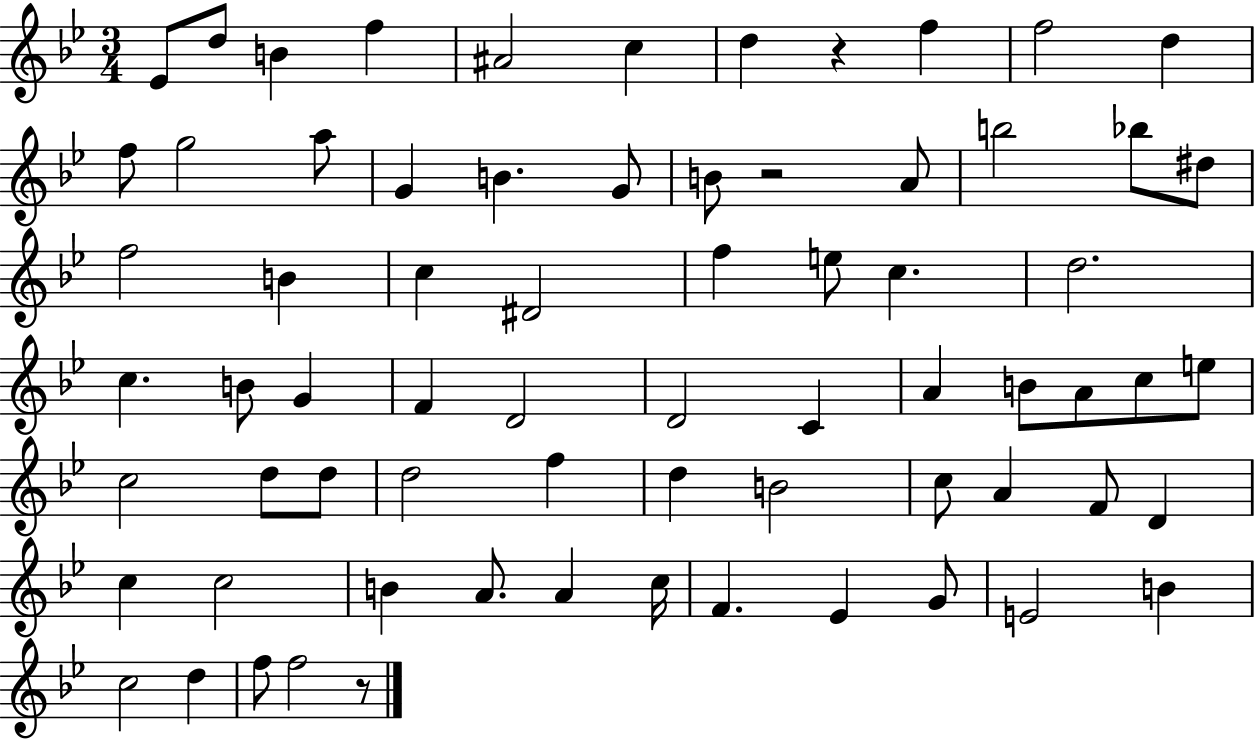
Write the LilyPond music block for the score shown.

{
  \clef treble
  \numericTimeSignature
  \time 3/4
  \key bes \major
  ees'8 d''8 b'4 f''4 | ais'2 c''4 | d''4 r4 f''4 | f''2 d''4 | \break f''8 g''2 a''8 | g'4 b'4. g'8 | b'8 r2 a'8 | b''2 bes''8 dis''8 | \break f''2 b'4 | c''4 dis'2 | f''4 e''8 c''4. | d''2. | \break c''4. b'8 g'4 | f'4 d'2 | d'2 c'4 | a'4 b'8 a'8 c''8 e''8 | \break c''2 d''8 d''8 | d''2 f''4 | d''4 b'2 | c''8 a'4 f'8 d'4 | \break c''4 c''2 | b'4 a'8. a'4 c''16 | f'4. ees'4 g'8 | e'2 b'4 | \break c''2 d''4 | f''8 f''2 r8 | \bar "|."
}